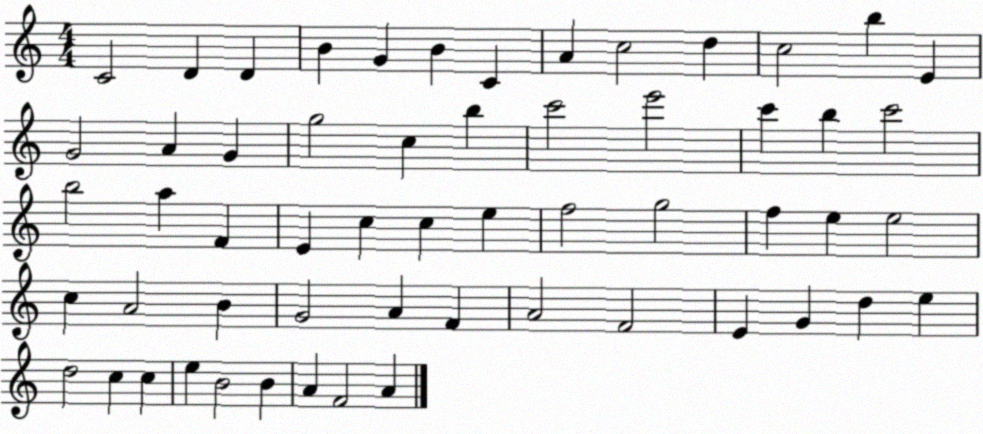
X:1
T:
M:4/4
L:1/8
K:C
C4 D2 D2 | B2 G2 B2 C2 | A2 c4 d2 | c4 b2 E2 |
G4 A2 G2 | g4 c2 b2 | c'4 e'4 | c'2 b2 c'4 |
b4 a2 F2 | E2 c2 c2 e2 | f4 g4 | f2 e2 e4 |
c2 A4 B2 | G4 A2 F2 | A4 F4 | E2 G2 d2 e2 |
d4 c2 c2 | e2 B4 B2 | A2 F4 A2 |]